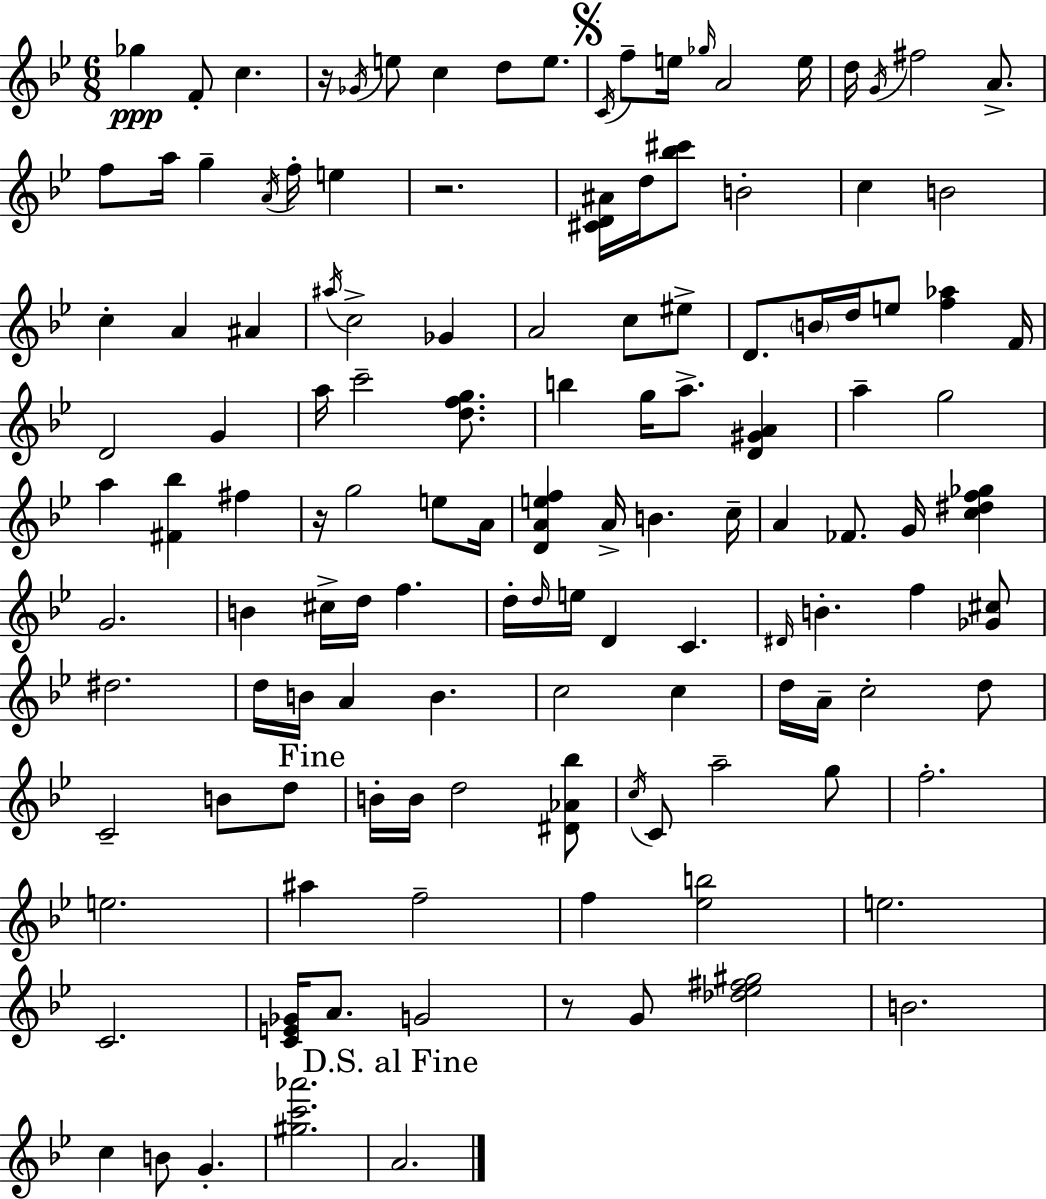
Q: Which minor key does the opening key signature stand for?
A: G minor